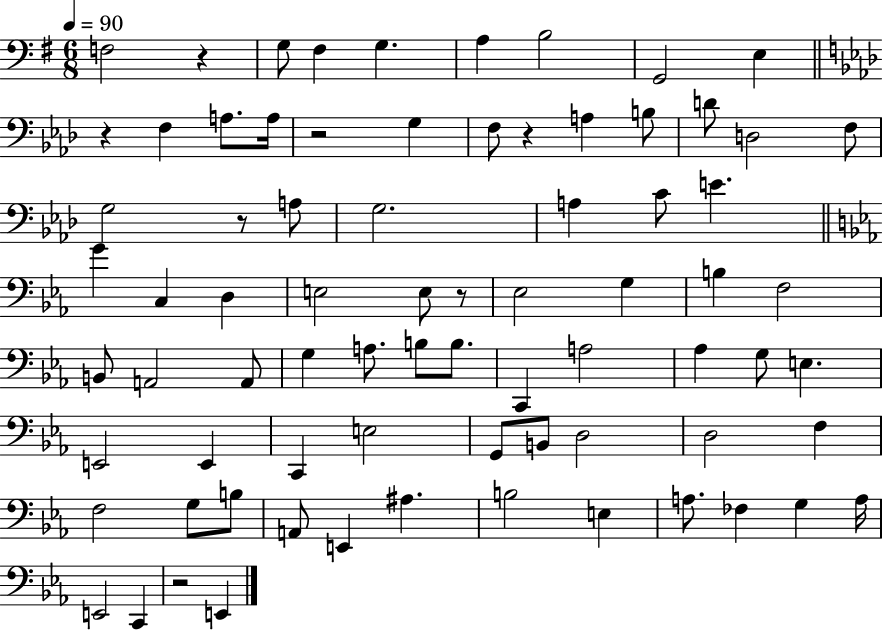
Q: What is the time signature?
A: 6/8